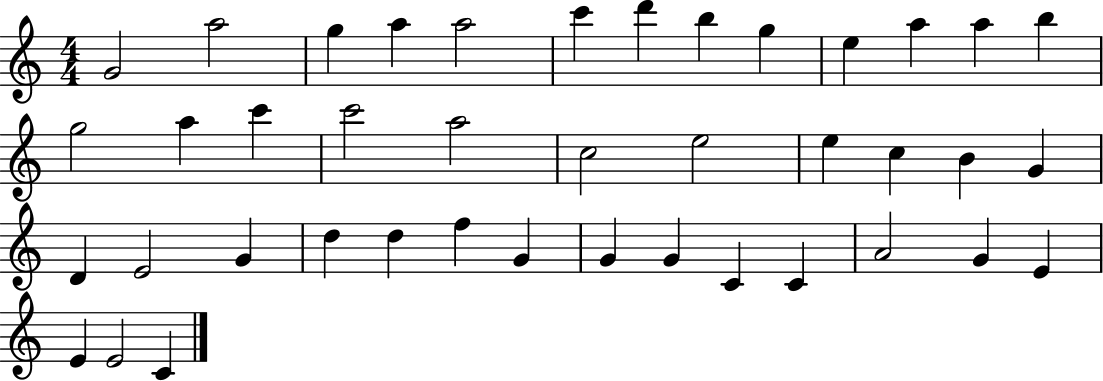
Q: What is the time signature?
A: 4/4